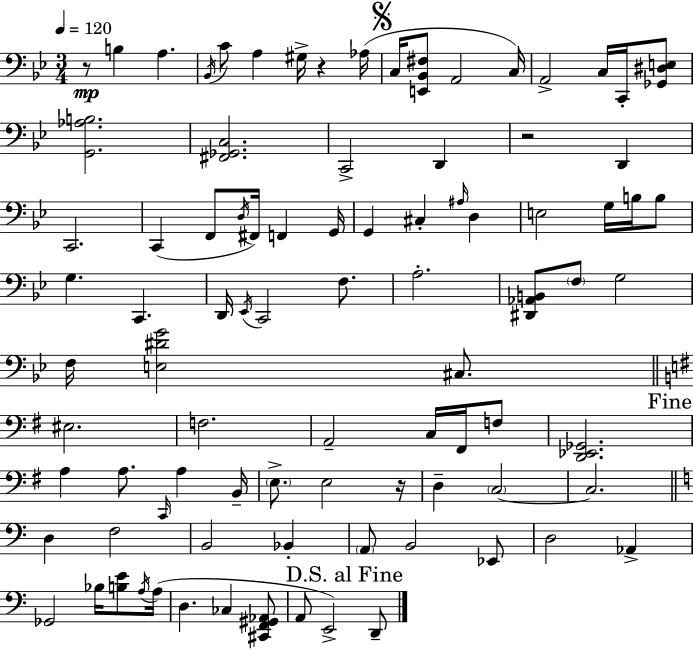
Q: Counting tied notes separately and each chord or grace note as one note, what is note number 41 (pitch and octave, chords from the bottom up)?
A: F3